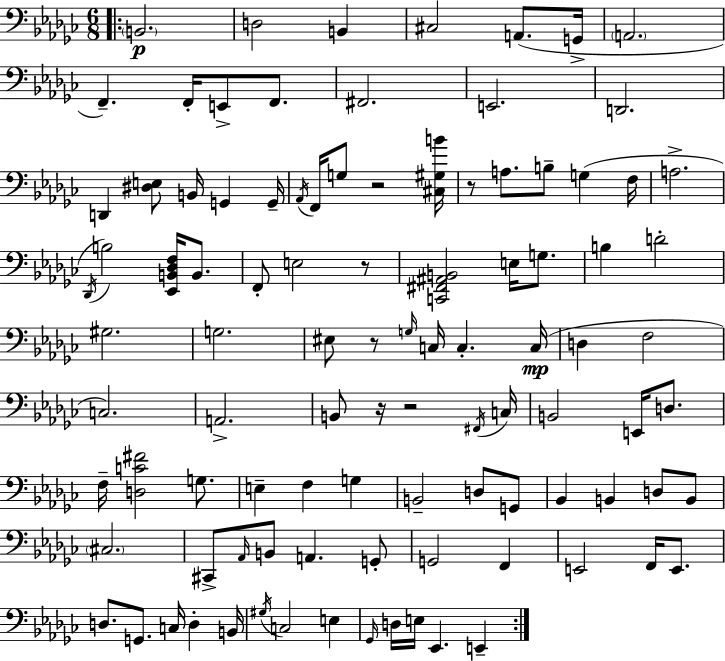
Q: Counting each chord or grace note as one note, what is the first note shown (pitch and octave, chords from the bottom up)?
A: B2